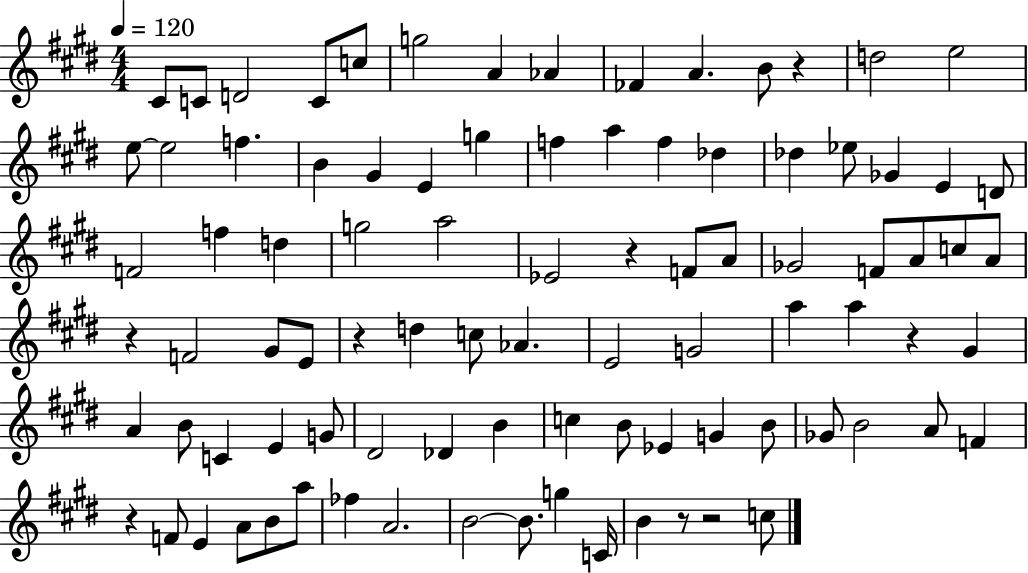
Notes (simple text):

C#4/e C4/e D4/h C4/e C5/e G5/h A4/q Ab4/q Fb4/q A4/q. B4/e R/q D5/h E5/h E5/e E5/h F5/q. B4/q G#4/q E4/q G5/q F5/q A5/q F5/q Db5/q Db5/q Eb5/e Gb4/q E4/q D4/e F4/h F5/q D5/q G5/h A5/h Eb4/h R/q F4/e A4/e Gb4/h F4/e A4/e C5/e A4/e R/q F4/h G#4/e E4/e R/q D5/q C5/e Ab4/q. E4/h G4/h A5/q A5/q R/q G#4/q A4/q B4/e C4/q E4/q G4/e D#4/h Db4/q B4/q C5/q B4/e Eb4/q G4/q B4/e Gb4/e B4/h A4/e F4/q R/q F4/e E4/q A4/e B4/e A5/e Fb5/q A4/h. B4/h B4/e. G5/q C4/s B4/q R/e R/h C5/e